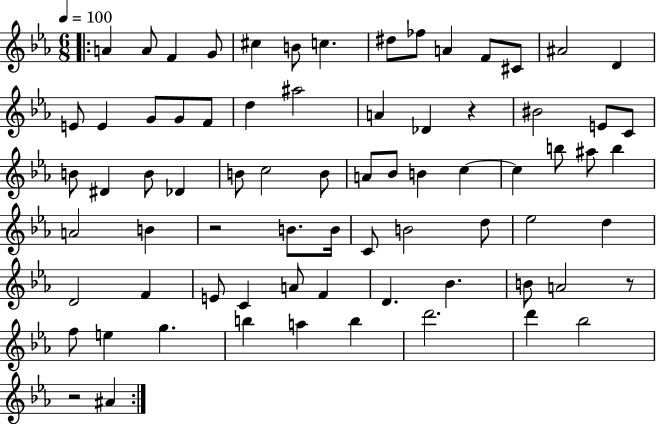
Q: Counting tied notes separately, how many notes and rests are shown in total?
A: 74